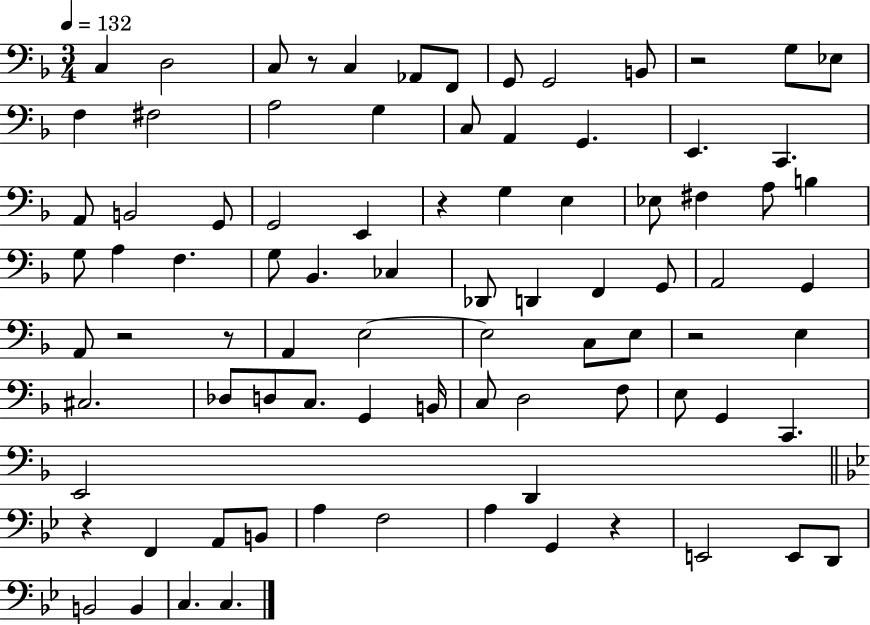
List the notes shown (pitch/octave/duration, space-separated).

C3/q D3/h C3/e R/e C3/q Ab2/e F2/e G2/e G2/h B2/e R/h G3/e Eb3/e F3/q F#3/h A3/h G3/q C3/e A2/q G2/q. E2/q. C2/q. A2/e B2/h G2/e G2/h E2/q R/q G3/q E3/q Eb3/e F#3/q A3/e B3/q G3/e A3/q F3/q. G3/e Bb2/q. Cb3/q Db2/e D2/q F2/q G2/e A2/h G2/q A2/e R/h R/e A2/q E3/h E3/h C3/e E3/e R/h E3/q C#3/h. Db3/e D3/e C3/e. G2/q B2/s C3/e D3/h F3/e E3/e G2/q C2/q. E2/h D2/q R/q F2/q A2/e B2/e A3/q F3/h A3/q G2/q R/q E2/h E2/e D2/e B2/h B2/q C3/q. C3/q.